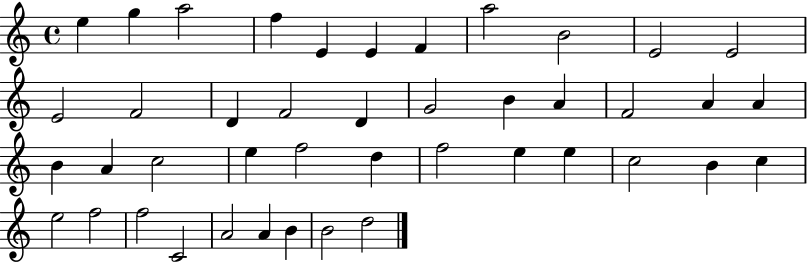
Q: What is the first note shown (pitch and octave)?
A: E5